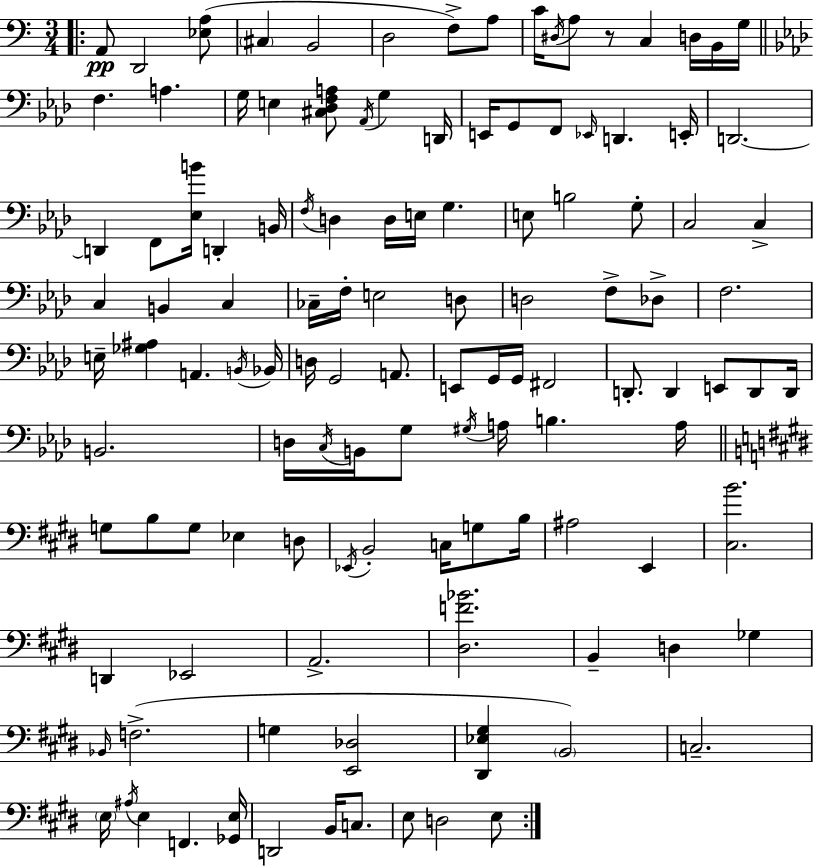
A2/e D2/h [Eb3,A3]/e C#3/q B2/h D3/h F3/e A3/e C4/s {D#3/s} A3/e R/e C3/q D3/s B2/s G3/s F3/q. A3/q. G3/s E3/q [C#3,Db3,F3,A3]/e {Ab2/s} G3/q D2/s E2/s G2/e F2/e {Eb2/s} D2/q. E2/s D2/h. D2/q F2/e [Eb3,B4]/s D2/q B2/s {F3/s} D3/q D3/s E3/s G3/q. E3/e B3/h G3/e C3/h C3/q C3/q B2/q C3/q Cb3/s F3/s E3/h D3/e D3/h F3/e Db3/e F3/h. E3/s [Gb3,A#3]/q A2/q. {B2/s} Bb2/s D3/s G2/h A2/e. E2/e G2/s G2/s F#2/h D2/e. D2/q E2/e D2/e D2/s B2/h. D3/s {C3/s} B2/s G3/e {G#3/s} A3/s B3/q. A3/s G3/e B3/e G3/e Eb3/q D3/e {Eb2/s} B2/h C3/s G3/e B3/s A#3/h E2/q [C#3,B4]/h. D2/q Eb2/h A2/h. [D#3,F4,Bb4]/h. B2/q D3/q Gb3/q {Bb2/s} F3/h. G3/q [E2,Db3]/h [D#2,Eb3,G#3]/q B2/h C3/h. E3/s {A#3/s} E3/q F2/q. [Gb2,E3]/s D2/h B2/s C3/e. E3/e D3/h E3/e